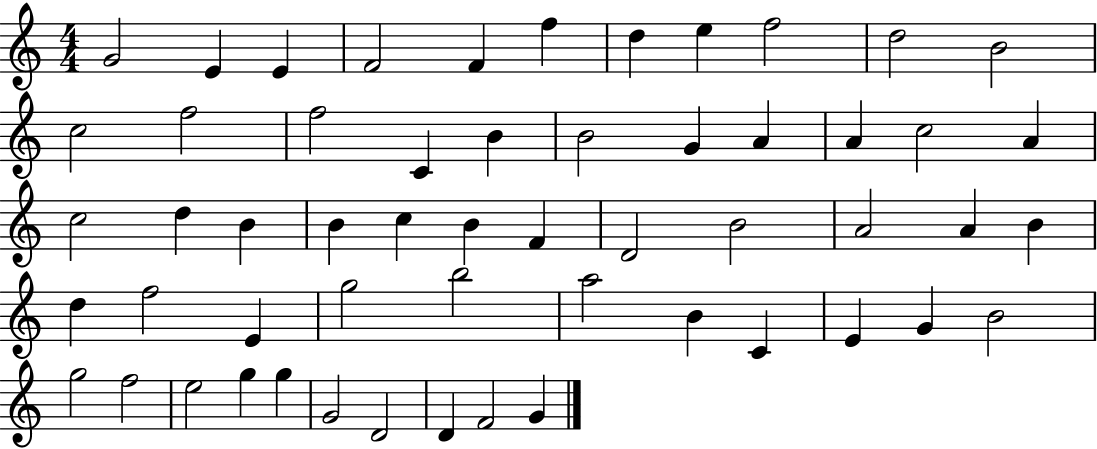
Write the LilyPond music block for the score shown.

{
  \clef treble
  \numericTimeSignature
  \time 4/4
  \key c \major
  g'2 e'4 e'4 | f'2 f'4 f''4 | d''4 e''4 f''2 | d''2 b'2 | \break c''2 f''2 | f''2 c'4 b'4 | b'2 g'4 a'4 | a'4 c''2 a'4 | \break c''2 d''4 b'4 | b'4 c''4 b'4 f'4 | d'2 b'2 | a'2 a'4 b'4 | \break d''4 f''2 e'4 | g''2 b''2 | a''2 b'4 c'4 | e'4 g'4 b'2 | \break g''2 f''2 | e''2 g''4 g''4 | g'2 d'2 | d'4 f'2 g'4 | \break \bar "|."
}